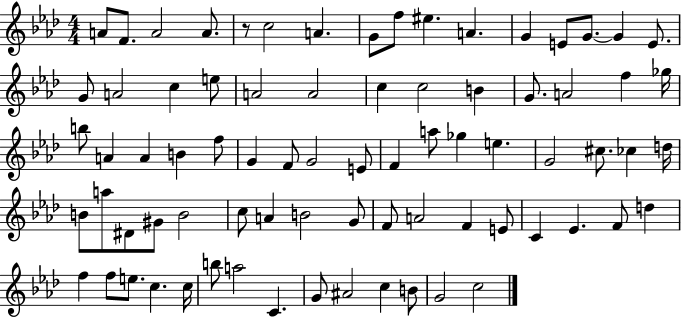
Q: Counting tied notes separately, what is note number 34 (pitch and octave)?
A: G4